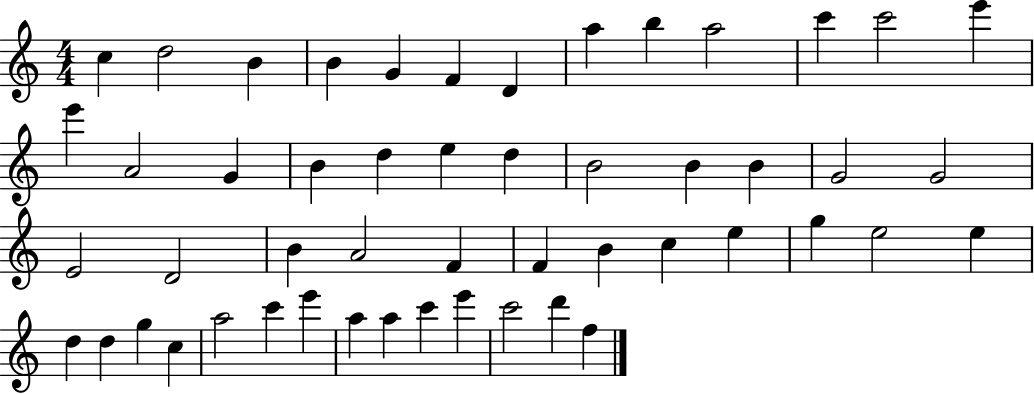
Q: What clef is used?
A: treble